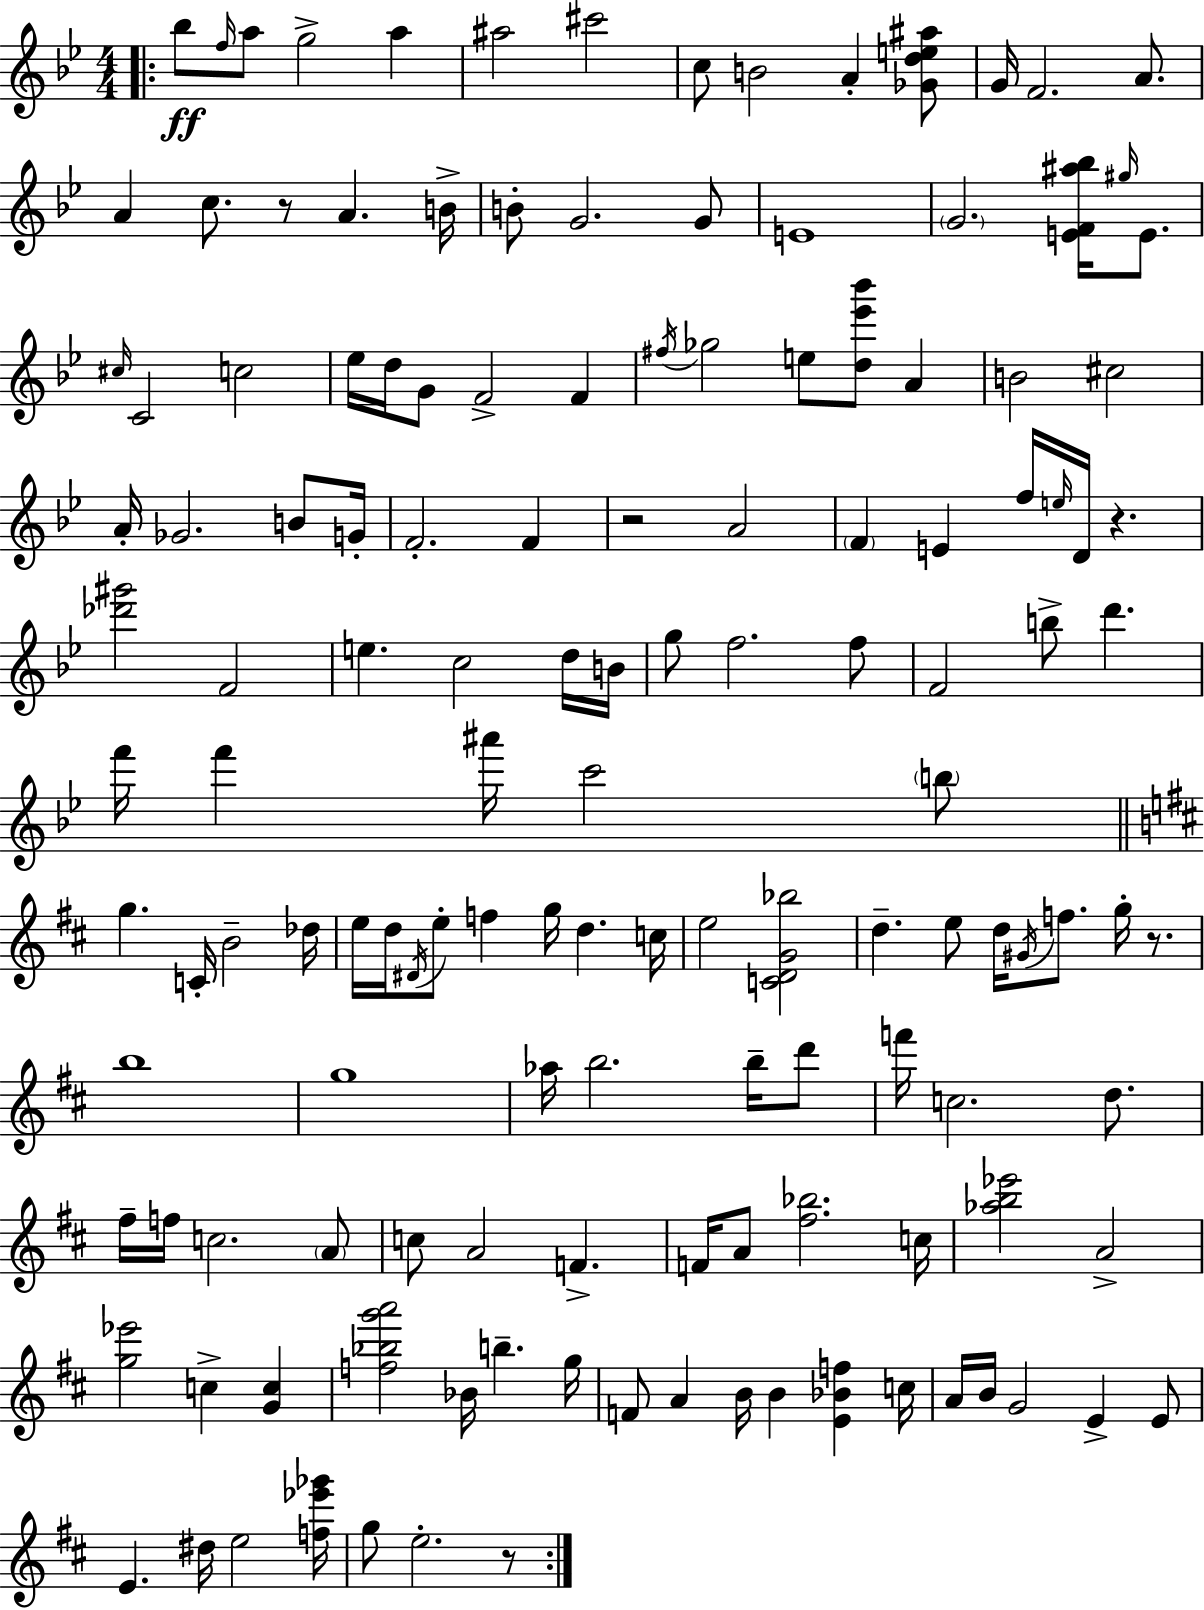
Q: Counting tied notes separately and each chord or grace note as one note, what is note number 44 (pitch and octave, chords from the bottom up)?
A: B4